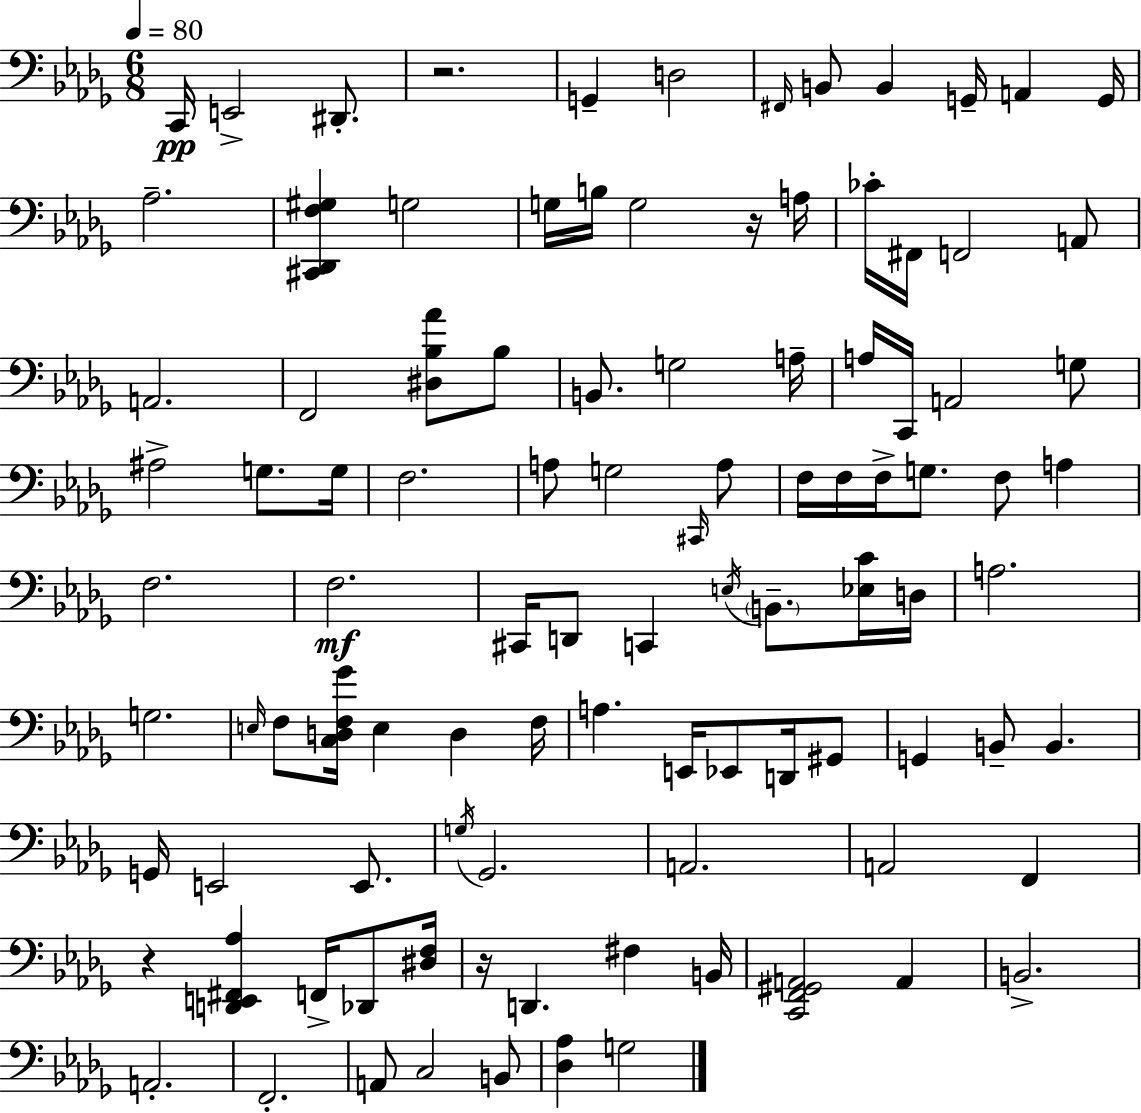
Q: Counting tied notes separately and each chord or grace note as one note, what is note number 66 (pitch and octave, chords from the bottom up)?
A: E2